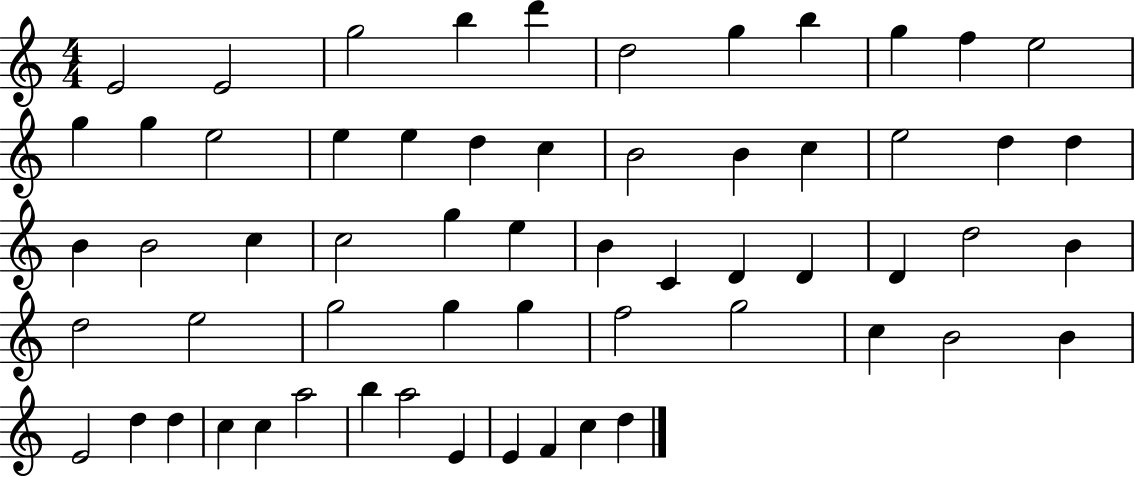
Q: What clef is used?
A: treble